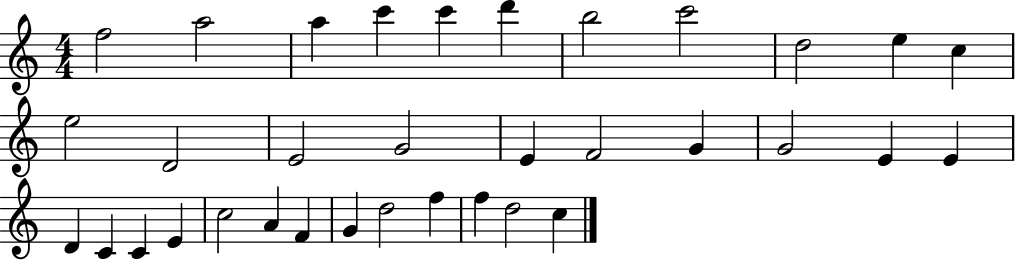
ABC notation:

X:1
T:
M:4/4
L:1/8
K:C
f4 a4 | a2 c'2 c'2 d'2 | b4 c'4 | d4 e2 c2 |
e4 D4 | E4 G4 | E2 F4 G2 | G4 E2 E2 |
D2 C2 C2 E2 | c4 A2 F2 | G2 d4 f2 | f2 d4 c2 |]